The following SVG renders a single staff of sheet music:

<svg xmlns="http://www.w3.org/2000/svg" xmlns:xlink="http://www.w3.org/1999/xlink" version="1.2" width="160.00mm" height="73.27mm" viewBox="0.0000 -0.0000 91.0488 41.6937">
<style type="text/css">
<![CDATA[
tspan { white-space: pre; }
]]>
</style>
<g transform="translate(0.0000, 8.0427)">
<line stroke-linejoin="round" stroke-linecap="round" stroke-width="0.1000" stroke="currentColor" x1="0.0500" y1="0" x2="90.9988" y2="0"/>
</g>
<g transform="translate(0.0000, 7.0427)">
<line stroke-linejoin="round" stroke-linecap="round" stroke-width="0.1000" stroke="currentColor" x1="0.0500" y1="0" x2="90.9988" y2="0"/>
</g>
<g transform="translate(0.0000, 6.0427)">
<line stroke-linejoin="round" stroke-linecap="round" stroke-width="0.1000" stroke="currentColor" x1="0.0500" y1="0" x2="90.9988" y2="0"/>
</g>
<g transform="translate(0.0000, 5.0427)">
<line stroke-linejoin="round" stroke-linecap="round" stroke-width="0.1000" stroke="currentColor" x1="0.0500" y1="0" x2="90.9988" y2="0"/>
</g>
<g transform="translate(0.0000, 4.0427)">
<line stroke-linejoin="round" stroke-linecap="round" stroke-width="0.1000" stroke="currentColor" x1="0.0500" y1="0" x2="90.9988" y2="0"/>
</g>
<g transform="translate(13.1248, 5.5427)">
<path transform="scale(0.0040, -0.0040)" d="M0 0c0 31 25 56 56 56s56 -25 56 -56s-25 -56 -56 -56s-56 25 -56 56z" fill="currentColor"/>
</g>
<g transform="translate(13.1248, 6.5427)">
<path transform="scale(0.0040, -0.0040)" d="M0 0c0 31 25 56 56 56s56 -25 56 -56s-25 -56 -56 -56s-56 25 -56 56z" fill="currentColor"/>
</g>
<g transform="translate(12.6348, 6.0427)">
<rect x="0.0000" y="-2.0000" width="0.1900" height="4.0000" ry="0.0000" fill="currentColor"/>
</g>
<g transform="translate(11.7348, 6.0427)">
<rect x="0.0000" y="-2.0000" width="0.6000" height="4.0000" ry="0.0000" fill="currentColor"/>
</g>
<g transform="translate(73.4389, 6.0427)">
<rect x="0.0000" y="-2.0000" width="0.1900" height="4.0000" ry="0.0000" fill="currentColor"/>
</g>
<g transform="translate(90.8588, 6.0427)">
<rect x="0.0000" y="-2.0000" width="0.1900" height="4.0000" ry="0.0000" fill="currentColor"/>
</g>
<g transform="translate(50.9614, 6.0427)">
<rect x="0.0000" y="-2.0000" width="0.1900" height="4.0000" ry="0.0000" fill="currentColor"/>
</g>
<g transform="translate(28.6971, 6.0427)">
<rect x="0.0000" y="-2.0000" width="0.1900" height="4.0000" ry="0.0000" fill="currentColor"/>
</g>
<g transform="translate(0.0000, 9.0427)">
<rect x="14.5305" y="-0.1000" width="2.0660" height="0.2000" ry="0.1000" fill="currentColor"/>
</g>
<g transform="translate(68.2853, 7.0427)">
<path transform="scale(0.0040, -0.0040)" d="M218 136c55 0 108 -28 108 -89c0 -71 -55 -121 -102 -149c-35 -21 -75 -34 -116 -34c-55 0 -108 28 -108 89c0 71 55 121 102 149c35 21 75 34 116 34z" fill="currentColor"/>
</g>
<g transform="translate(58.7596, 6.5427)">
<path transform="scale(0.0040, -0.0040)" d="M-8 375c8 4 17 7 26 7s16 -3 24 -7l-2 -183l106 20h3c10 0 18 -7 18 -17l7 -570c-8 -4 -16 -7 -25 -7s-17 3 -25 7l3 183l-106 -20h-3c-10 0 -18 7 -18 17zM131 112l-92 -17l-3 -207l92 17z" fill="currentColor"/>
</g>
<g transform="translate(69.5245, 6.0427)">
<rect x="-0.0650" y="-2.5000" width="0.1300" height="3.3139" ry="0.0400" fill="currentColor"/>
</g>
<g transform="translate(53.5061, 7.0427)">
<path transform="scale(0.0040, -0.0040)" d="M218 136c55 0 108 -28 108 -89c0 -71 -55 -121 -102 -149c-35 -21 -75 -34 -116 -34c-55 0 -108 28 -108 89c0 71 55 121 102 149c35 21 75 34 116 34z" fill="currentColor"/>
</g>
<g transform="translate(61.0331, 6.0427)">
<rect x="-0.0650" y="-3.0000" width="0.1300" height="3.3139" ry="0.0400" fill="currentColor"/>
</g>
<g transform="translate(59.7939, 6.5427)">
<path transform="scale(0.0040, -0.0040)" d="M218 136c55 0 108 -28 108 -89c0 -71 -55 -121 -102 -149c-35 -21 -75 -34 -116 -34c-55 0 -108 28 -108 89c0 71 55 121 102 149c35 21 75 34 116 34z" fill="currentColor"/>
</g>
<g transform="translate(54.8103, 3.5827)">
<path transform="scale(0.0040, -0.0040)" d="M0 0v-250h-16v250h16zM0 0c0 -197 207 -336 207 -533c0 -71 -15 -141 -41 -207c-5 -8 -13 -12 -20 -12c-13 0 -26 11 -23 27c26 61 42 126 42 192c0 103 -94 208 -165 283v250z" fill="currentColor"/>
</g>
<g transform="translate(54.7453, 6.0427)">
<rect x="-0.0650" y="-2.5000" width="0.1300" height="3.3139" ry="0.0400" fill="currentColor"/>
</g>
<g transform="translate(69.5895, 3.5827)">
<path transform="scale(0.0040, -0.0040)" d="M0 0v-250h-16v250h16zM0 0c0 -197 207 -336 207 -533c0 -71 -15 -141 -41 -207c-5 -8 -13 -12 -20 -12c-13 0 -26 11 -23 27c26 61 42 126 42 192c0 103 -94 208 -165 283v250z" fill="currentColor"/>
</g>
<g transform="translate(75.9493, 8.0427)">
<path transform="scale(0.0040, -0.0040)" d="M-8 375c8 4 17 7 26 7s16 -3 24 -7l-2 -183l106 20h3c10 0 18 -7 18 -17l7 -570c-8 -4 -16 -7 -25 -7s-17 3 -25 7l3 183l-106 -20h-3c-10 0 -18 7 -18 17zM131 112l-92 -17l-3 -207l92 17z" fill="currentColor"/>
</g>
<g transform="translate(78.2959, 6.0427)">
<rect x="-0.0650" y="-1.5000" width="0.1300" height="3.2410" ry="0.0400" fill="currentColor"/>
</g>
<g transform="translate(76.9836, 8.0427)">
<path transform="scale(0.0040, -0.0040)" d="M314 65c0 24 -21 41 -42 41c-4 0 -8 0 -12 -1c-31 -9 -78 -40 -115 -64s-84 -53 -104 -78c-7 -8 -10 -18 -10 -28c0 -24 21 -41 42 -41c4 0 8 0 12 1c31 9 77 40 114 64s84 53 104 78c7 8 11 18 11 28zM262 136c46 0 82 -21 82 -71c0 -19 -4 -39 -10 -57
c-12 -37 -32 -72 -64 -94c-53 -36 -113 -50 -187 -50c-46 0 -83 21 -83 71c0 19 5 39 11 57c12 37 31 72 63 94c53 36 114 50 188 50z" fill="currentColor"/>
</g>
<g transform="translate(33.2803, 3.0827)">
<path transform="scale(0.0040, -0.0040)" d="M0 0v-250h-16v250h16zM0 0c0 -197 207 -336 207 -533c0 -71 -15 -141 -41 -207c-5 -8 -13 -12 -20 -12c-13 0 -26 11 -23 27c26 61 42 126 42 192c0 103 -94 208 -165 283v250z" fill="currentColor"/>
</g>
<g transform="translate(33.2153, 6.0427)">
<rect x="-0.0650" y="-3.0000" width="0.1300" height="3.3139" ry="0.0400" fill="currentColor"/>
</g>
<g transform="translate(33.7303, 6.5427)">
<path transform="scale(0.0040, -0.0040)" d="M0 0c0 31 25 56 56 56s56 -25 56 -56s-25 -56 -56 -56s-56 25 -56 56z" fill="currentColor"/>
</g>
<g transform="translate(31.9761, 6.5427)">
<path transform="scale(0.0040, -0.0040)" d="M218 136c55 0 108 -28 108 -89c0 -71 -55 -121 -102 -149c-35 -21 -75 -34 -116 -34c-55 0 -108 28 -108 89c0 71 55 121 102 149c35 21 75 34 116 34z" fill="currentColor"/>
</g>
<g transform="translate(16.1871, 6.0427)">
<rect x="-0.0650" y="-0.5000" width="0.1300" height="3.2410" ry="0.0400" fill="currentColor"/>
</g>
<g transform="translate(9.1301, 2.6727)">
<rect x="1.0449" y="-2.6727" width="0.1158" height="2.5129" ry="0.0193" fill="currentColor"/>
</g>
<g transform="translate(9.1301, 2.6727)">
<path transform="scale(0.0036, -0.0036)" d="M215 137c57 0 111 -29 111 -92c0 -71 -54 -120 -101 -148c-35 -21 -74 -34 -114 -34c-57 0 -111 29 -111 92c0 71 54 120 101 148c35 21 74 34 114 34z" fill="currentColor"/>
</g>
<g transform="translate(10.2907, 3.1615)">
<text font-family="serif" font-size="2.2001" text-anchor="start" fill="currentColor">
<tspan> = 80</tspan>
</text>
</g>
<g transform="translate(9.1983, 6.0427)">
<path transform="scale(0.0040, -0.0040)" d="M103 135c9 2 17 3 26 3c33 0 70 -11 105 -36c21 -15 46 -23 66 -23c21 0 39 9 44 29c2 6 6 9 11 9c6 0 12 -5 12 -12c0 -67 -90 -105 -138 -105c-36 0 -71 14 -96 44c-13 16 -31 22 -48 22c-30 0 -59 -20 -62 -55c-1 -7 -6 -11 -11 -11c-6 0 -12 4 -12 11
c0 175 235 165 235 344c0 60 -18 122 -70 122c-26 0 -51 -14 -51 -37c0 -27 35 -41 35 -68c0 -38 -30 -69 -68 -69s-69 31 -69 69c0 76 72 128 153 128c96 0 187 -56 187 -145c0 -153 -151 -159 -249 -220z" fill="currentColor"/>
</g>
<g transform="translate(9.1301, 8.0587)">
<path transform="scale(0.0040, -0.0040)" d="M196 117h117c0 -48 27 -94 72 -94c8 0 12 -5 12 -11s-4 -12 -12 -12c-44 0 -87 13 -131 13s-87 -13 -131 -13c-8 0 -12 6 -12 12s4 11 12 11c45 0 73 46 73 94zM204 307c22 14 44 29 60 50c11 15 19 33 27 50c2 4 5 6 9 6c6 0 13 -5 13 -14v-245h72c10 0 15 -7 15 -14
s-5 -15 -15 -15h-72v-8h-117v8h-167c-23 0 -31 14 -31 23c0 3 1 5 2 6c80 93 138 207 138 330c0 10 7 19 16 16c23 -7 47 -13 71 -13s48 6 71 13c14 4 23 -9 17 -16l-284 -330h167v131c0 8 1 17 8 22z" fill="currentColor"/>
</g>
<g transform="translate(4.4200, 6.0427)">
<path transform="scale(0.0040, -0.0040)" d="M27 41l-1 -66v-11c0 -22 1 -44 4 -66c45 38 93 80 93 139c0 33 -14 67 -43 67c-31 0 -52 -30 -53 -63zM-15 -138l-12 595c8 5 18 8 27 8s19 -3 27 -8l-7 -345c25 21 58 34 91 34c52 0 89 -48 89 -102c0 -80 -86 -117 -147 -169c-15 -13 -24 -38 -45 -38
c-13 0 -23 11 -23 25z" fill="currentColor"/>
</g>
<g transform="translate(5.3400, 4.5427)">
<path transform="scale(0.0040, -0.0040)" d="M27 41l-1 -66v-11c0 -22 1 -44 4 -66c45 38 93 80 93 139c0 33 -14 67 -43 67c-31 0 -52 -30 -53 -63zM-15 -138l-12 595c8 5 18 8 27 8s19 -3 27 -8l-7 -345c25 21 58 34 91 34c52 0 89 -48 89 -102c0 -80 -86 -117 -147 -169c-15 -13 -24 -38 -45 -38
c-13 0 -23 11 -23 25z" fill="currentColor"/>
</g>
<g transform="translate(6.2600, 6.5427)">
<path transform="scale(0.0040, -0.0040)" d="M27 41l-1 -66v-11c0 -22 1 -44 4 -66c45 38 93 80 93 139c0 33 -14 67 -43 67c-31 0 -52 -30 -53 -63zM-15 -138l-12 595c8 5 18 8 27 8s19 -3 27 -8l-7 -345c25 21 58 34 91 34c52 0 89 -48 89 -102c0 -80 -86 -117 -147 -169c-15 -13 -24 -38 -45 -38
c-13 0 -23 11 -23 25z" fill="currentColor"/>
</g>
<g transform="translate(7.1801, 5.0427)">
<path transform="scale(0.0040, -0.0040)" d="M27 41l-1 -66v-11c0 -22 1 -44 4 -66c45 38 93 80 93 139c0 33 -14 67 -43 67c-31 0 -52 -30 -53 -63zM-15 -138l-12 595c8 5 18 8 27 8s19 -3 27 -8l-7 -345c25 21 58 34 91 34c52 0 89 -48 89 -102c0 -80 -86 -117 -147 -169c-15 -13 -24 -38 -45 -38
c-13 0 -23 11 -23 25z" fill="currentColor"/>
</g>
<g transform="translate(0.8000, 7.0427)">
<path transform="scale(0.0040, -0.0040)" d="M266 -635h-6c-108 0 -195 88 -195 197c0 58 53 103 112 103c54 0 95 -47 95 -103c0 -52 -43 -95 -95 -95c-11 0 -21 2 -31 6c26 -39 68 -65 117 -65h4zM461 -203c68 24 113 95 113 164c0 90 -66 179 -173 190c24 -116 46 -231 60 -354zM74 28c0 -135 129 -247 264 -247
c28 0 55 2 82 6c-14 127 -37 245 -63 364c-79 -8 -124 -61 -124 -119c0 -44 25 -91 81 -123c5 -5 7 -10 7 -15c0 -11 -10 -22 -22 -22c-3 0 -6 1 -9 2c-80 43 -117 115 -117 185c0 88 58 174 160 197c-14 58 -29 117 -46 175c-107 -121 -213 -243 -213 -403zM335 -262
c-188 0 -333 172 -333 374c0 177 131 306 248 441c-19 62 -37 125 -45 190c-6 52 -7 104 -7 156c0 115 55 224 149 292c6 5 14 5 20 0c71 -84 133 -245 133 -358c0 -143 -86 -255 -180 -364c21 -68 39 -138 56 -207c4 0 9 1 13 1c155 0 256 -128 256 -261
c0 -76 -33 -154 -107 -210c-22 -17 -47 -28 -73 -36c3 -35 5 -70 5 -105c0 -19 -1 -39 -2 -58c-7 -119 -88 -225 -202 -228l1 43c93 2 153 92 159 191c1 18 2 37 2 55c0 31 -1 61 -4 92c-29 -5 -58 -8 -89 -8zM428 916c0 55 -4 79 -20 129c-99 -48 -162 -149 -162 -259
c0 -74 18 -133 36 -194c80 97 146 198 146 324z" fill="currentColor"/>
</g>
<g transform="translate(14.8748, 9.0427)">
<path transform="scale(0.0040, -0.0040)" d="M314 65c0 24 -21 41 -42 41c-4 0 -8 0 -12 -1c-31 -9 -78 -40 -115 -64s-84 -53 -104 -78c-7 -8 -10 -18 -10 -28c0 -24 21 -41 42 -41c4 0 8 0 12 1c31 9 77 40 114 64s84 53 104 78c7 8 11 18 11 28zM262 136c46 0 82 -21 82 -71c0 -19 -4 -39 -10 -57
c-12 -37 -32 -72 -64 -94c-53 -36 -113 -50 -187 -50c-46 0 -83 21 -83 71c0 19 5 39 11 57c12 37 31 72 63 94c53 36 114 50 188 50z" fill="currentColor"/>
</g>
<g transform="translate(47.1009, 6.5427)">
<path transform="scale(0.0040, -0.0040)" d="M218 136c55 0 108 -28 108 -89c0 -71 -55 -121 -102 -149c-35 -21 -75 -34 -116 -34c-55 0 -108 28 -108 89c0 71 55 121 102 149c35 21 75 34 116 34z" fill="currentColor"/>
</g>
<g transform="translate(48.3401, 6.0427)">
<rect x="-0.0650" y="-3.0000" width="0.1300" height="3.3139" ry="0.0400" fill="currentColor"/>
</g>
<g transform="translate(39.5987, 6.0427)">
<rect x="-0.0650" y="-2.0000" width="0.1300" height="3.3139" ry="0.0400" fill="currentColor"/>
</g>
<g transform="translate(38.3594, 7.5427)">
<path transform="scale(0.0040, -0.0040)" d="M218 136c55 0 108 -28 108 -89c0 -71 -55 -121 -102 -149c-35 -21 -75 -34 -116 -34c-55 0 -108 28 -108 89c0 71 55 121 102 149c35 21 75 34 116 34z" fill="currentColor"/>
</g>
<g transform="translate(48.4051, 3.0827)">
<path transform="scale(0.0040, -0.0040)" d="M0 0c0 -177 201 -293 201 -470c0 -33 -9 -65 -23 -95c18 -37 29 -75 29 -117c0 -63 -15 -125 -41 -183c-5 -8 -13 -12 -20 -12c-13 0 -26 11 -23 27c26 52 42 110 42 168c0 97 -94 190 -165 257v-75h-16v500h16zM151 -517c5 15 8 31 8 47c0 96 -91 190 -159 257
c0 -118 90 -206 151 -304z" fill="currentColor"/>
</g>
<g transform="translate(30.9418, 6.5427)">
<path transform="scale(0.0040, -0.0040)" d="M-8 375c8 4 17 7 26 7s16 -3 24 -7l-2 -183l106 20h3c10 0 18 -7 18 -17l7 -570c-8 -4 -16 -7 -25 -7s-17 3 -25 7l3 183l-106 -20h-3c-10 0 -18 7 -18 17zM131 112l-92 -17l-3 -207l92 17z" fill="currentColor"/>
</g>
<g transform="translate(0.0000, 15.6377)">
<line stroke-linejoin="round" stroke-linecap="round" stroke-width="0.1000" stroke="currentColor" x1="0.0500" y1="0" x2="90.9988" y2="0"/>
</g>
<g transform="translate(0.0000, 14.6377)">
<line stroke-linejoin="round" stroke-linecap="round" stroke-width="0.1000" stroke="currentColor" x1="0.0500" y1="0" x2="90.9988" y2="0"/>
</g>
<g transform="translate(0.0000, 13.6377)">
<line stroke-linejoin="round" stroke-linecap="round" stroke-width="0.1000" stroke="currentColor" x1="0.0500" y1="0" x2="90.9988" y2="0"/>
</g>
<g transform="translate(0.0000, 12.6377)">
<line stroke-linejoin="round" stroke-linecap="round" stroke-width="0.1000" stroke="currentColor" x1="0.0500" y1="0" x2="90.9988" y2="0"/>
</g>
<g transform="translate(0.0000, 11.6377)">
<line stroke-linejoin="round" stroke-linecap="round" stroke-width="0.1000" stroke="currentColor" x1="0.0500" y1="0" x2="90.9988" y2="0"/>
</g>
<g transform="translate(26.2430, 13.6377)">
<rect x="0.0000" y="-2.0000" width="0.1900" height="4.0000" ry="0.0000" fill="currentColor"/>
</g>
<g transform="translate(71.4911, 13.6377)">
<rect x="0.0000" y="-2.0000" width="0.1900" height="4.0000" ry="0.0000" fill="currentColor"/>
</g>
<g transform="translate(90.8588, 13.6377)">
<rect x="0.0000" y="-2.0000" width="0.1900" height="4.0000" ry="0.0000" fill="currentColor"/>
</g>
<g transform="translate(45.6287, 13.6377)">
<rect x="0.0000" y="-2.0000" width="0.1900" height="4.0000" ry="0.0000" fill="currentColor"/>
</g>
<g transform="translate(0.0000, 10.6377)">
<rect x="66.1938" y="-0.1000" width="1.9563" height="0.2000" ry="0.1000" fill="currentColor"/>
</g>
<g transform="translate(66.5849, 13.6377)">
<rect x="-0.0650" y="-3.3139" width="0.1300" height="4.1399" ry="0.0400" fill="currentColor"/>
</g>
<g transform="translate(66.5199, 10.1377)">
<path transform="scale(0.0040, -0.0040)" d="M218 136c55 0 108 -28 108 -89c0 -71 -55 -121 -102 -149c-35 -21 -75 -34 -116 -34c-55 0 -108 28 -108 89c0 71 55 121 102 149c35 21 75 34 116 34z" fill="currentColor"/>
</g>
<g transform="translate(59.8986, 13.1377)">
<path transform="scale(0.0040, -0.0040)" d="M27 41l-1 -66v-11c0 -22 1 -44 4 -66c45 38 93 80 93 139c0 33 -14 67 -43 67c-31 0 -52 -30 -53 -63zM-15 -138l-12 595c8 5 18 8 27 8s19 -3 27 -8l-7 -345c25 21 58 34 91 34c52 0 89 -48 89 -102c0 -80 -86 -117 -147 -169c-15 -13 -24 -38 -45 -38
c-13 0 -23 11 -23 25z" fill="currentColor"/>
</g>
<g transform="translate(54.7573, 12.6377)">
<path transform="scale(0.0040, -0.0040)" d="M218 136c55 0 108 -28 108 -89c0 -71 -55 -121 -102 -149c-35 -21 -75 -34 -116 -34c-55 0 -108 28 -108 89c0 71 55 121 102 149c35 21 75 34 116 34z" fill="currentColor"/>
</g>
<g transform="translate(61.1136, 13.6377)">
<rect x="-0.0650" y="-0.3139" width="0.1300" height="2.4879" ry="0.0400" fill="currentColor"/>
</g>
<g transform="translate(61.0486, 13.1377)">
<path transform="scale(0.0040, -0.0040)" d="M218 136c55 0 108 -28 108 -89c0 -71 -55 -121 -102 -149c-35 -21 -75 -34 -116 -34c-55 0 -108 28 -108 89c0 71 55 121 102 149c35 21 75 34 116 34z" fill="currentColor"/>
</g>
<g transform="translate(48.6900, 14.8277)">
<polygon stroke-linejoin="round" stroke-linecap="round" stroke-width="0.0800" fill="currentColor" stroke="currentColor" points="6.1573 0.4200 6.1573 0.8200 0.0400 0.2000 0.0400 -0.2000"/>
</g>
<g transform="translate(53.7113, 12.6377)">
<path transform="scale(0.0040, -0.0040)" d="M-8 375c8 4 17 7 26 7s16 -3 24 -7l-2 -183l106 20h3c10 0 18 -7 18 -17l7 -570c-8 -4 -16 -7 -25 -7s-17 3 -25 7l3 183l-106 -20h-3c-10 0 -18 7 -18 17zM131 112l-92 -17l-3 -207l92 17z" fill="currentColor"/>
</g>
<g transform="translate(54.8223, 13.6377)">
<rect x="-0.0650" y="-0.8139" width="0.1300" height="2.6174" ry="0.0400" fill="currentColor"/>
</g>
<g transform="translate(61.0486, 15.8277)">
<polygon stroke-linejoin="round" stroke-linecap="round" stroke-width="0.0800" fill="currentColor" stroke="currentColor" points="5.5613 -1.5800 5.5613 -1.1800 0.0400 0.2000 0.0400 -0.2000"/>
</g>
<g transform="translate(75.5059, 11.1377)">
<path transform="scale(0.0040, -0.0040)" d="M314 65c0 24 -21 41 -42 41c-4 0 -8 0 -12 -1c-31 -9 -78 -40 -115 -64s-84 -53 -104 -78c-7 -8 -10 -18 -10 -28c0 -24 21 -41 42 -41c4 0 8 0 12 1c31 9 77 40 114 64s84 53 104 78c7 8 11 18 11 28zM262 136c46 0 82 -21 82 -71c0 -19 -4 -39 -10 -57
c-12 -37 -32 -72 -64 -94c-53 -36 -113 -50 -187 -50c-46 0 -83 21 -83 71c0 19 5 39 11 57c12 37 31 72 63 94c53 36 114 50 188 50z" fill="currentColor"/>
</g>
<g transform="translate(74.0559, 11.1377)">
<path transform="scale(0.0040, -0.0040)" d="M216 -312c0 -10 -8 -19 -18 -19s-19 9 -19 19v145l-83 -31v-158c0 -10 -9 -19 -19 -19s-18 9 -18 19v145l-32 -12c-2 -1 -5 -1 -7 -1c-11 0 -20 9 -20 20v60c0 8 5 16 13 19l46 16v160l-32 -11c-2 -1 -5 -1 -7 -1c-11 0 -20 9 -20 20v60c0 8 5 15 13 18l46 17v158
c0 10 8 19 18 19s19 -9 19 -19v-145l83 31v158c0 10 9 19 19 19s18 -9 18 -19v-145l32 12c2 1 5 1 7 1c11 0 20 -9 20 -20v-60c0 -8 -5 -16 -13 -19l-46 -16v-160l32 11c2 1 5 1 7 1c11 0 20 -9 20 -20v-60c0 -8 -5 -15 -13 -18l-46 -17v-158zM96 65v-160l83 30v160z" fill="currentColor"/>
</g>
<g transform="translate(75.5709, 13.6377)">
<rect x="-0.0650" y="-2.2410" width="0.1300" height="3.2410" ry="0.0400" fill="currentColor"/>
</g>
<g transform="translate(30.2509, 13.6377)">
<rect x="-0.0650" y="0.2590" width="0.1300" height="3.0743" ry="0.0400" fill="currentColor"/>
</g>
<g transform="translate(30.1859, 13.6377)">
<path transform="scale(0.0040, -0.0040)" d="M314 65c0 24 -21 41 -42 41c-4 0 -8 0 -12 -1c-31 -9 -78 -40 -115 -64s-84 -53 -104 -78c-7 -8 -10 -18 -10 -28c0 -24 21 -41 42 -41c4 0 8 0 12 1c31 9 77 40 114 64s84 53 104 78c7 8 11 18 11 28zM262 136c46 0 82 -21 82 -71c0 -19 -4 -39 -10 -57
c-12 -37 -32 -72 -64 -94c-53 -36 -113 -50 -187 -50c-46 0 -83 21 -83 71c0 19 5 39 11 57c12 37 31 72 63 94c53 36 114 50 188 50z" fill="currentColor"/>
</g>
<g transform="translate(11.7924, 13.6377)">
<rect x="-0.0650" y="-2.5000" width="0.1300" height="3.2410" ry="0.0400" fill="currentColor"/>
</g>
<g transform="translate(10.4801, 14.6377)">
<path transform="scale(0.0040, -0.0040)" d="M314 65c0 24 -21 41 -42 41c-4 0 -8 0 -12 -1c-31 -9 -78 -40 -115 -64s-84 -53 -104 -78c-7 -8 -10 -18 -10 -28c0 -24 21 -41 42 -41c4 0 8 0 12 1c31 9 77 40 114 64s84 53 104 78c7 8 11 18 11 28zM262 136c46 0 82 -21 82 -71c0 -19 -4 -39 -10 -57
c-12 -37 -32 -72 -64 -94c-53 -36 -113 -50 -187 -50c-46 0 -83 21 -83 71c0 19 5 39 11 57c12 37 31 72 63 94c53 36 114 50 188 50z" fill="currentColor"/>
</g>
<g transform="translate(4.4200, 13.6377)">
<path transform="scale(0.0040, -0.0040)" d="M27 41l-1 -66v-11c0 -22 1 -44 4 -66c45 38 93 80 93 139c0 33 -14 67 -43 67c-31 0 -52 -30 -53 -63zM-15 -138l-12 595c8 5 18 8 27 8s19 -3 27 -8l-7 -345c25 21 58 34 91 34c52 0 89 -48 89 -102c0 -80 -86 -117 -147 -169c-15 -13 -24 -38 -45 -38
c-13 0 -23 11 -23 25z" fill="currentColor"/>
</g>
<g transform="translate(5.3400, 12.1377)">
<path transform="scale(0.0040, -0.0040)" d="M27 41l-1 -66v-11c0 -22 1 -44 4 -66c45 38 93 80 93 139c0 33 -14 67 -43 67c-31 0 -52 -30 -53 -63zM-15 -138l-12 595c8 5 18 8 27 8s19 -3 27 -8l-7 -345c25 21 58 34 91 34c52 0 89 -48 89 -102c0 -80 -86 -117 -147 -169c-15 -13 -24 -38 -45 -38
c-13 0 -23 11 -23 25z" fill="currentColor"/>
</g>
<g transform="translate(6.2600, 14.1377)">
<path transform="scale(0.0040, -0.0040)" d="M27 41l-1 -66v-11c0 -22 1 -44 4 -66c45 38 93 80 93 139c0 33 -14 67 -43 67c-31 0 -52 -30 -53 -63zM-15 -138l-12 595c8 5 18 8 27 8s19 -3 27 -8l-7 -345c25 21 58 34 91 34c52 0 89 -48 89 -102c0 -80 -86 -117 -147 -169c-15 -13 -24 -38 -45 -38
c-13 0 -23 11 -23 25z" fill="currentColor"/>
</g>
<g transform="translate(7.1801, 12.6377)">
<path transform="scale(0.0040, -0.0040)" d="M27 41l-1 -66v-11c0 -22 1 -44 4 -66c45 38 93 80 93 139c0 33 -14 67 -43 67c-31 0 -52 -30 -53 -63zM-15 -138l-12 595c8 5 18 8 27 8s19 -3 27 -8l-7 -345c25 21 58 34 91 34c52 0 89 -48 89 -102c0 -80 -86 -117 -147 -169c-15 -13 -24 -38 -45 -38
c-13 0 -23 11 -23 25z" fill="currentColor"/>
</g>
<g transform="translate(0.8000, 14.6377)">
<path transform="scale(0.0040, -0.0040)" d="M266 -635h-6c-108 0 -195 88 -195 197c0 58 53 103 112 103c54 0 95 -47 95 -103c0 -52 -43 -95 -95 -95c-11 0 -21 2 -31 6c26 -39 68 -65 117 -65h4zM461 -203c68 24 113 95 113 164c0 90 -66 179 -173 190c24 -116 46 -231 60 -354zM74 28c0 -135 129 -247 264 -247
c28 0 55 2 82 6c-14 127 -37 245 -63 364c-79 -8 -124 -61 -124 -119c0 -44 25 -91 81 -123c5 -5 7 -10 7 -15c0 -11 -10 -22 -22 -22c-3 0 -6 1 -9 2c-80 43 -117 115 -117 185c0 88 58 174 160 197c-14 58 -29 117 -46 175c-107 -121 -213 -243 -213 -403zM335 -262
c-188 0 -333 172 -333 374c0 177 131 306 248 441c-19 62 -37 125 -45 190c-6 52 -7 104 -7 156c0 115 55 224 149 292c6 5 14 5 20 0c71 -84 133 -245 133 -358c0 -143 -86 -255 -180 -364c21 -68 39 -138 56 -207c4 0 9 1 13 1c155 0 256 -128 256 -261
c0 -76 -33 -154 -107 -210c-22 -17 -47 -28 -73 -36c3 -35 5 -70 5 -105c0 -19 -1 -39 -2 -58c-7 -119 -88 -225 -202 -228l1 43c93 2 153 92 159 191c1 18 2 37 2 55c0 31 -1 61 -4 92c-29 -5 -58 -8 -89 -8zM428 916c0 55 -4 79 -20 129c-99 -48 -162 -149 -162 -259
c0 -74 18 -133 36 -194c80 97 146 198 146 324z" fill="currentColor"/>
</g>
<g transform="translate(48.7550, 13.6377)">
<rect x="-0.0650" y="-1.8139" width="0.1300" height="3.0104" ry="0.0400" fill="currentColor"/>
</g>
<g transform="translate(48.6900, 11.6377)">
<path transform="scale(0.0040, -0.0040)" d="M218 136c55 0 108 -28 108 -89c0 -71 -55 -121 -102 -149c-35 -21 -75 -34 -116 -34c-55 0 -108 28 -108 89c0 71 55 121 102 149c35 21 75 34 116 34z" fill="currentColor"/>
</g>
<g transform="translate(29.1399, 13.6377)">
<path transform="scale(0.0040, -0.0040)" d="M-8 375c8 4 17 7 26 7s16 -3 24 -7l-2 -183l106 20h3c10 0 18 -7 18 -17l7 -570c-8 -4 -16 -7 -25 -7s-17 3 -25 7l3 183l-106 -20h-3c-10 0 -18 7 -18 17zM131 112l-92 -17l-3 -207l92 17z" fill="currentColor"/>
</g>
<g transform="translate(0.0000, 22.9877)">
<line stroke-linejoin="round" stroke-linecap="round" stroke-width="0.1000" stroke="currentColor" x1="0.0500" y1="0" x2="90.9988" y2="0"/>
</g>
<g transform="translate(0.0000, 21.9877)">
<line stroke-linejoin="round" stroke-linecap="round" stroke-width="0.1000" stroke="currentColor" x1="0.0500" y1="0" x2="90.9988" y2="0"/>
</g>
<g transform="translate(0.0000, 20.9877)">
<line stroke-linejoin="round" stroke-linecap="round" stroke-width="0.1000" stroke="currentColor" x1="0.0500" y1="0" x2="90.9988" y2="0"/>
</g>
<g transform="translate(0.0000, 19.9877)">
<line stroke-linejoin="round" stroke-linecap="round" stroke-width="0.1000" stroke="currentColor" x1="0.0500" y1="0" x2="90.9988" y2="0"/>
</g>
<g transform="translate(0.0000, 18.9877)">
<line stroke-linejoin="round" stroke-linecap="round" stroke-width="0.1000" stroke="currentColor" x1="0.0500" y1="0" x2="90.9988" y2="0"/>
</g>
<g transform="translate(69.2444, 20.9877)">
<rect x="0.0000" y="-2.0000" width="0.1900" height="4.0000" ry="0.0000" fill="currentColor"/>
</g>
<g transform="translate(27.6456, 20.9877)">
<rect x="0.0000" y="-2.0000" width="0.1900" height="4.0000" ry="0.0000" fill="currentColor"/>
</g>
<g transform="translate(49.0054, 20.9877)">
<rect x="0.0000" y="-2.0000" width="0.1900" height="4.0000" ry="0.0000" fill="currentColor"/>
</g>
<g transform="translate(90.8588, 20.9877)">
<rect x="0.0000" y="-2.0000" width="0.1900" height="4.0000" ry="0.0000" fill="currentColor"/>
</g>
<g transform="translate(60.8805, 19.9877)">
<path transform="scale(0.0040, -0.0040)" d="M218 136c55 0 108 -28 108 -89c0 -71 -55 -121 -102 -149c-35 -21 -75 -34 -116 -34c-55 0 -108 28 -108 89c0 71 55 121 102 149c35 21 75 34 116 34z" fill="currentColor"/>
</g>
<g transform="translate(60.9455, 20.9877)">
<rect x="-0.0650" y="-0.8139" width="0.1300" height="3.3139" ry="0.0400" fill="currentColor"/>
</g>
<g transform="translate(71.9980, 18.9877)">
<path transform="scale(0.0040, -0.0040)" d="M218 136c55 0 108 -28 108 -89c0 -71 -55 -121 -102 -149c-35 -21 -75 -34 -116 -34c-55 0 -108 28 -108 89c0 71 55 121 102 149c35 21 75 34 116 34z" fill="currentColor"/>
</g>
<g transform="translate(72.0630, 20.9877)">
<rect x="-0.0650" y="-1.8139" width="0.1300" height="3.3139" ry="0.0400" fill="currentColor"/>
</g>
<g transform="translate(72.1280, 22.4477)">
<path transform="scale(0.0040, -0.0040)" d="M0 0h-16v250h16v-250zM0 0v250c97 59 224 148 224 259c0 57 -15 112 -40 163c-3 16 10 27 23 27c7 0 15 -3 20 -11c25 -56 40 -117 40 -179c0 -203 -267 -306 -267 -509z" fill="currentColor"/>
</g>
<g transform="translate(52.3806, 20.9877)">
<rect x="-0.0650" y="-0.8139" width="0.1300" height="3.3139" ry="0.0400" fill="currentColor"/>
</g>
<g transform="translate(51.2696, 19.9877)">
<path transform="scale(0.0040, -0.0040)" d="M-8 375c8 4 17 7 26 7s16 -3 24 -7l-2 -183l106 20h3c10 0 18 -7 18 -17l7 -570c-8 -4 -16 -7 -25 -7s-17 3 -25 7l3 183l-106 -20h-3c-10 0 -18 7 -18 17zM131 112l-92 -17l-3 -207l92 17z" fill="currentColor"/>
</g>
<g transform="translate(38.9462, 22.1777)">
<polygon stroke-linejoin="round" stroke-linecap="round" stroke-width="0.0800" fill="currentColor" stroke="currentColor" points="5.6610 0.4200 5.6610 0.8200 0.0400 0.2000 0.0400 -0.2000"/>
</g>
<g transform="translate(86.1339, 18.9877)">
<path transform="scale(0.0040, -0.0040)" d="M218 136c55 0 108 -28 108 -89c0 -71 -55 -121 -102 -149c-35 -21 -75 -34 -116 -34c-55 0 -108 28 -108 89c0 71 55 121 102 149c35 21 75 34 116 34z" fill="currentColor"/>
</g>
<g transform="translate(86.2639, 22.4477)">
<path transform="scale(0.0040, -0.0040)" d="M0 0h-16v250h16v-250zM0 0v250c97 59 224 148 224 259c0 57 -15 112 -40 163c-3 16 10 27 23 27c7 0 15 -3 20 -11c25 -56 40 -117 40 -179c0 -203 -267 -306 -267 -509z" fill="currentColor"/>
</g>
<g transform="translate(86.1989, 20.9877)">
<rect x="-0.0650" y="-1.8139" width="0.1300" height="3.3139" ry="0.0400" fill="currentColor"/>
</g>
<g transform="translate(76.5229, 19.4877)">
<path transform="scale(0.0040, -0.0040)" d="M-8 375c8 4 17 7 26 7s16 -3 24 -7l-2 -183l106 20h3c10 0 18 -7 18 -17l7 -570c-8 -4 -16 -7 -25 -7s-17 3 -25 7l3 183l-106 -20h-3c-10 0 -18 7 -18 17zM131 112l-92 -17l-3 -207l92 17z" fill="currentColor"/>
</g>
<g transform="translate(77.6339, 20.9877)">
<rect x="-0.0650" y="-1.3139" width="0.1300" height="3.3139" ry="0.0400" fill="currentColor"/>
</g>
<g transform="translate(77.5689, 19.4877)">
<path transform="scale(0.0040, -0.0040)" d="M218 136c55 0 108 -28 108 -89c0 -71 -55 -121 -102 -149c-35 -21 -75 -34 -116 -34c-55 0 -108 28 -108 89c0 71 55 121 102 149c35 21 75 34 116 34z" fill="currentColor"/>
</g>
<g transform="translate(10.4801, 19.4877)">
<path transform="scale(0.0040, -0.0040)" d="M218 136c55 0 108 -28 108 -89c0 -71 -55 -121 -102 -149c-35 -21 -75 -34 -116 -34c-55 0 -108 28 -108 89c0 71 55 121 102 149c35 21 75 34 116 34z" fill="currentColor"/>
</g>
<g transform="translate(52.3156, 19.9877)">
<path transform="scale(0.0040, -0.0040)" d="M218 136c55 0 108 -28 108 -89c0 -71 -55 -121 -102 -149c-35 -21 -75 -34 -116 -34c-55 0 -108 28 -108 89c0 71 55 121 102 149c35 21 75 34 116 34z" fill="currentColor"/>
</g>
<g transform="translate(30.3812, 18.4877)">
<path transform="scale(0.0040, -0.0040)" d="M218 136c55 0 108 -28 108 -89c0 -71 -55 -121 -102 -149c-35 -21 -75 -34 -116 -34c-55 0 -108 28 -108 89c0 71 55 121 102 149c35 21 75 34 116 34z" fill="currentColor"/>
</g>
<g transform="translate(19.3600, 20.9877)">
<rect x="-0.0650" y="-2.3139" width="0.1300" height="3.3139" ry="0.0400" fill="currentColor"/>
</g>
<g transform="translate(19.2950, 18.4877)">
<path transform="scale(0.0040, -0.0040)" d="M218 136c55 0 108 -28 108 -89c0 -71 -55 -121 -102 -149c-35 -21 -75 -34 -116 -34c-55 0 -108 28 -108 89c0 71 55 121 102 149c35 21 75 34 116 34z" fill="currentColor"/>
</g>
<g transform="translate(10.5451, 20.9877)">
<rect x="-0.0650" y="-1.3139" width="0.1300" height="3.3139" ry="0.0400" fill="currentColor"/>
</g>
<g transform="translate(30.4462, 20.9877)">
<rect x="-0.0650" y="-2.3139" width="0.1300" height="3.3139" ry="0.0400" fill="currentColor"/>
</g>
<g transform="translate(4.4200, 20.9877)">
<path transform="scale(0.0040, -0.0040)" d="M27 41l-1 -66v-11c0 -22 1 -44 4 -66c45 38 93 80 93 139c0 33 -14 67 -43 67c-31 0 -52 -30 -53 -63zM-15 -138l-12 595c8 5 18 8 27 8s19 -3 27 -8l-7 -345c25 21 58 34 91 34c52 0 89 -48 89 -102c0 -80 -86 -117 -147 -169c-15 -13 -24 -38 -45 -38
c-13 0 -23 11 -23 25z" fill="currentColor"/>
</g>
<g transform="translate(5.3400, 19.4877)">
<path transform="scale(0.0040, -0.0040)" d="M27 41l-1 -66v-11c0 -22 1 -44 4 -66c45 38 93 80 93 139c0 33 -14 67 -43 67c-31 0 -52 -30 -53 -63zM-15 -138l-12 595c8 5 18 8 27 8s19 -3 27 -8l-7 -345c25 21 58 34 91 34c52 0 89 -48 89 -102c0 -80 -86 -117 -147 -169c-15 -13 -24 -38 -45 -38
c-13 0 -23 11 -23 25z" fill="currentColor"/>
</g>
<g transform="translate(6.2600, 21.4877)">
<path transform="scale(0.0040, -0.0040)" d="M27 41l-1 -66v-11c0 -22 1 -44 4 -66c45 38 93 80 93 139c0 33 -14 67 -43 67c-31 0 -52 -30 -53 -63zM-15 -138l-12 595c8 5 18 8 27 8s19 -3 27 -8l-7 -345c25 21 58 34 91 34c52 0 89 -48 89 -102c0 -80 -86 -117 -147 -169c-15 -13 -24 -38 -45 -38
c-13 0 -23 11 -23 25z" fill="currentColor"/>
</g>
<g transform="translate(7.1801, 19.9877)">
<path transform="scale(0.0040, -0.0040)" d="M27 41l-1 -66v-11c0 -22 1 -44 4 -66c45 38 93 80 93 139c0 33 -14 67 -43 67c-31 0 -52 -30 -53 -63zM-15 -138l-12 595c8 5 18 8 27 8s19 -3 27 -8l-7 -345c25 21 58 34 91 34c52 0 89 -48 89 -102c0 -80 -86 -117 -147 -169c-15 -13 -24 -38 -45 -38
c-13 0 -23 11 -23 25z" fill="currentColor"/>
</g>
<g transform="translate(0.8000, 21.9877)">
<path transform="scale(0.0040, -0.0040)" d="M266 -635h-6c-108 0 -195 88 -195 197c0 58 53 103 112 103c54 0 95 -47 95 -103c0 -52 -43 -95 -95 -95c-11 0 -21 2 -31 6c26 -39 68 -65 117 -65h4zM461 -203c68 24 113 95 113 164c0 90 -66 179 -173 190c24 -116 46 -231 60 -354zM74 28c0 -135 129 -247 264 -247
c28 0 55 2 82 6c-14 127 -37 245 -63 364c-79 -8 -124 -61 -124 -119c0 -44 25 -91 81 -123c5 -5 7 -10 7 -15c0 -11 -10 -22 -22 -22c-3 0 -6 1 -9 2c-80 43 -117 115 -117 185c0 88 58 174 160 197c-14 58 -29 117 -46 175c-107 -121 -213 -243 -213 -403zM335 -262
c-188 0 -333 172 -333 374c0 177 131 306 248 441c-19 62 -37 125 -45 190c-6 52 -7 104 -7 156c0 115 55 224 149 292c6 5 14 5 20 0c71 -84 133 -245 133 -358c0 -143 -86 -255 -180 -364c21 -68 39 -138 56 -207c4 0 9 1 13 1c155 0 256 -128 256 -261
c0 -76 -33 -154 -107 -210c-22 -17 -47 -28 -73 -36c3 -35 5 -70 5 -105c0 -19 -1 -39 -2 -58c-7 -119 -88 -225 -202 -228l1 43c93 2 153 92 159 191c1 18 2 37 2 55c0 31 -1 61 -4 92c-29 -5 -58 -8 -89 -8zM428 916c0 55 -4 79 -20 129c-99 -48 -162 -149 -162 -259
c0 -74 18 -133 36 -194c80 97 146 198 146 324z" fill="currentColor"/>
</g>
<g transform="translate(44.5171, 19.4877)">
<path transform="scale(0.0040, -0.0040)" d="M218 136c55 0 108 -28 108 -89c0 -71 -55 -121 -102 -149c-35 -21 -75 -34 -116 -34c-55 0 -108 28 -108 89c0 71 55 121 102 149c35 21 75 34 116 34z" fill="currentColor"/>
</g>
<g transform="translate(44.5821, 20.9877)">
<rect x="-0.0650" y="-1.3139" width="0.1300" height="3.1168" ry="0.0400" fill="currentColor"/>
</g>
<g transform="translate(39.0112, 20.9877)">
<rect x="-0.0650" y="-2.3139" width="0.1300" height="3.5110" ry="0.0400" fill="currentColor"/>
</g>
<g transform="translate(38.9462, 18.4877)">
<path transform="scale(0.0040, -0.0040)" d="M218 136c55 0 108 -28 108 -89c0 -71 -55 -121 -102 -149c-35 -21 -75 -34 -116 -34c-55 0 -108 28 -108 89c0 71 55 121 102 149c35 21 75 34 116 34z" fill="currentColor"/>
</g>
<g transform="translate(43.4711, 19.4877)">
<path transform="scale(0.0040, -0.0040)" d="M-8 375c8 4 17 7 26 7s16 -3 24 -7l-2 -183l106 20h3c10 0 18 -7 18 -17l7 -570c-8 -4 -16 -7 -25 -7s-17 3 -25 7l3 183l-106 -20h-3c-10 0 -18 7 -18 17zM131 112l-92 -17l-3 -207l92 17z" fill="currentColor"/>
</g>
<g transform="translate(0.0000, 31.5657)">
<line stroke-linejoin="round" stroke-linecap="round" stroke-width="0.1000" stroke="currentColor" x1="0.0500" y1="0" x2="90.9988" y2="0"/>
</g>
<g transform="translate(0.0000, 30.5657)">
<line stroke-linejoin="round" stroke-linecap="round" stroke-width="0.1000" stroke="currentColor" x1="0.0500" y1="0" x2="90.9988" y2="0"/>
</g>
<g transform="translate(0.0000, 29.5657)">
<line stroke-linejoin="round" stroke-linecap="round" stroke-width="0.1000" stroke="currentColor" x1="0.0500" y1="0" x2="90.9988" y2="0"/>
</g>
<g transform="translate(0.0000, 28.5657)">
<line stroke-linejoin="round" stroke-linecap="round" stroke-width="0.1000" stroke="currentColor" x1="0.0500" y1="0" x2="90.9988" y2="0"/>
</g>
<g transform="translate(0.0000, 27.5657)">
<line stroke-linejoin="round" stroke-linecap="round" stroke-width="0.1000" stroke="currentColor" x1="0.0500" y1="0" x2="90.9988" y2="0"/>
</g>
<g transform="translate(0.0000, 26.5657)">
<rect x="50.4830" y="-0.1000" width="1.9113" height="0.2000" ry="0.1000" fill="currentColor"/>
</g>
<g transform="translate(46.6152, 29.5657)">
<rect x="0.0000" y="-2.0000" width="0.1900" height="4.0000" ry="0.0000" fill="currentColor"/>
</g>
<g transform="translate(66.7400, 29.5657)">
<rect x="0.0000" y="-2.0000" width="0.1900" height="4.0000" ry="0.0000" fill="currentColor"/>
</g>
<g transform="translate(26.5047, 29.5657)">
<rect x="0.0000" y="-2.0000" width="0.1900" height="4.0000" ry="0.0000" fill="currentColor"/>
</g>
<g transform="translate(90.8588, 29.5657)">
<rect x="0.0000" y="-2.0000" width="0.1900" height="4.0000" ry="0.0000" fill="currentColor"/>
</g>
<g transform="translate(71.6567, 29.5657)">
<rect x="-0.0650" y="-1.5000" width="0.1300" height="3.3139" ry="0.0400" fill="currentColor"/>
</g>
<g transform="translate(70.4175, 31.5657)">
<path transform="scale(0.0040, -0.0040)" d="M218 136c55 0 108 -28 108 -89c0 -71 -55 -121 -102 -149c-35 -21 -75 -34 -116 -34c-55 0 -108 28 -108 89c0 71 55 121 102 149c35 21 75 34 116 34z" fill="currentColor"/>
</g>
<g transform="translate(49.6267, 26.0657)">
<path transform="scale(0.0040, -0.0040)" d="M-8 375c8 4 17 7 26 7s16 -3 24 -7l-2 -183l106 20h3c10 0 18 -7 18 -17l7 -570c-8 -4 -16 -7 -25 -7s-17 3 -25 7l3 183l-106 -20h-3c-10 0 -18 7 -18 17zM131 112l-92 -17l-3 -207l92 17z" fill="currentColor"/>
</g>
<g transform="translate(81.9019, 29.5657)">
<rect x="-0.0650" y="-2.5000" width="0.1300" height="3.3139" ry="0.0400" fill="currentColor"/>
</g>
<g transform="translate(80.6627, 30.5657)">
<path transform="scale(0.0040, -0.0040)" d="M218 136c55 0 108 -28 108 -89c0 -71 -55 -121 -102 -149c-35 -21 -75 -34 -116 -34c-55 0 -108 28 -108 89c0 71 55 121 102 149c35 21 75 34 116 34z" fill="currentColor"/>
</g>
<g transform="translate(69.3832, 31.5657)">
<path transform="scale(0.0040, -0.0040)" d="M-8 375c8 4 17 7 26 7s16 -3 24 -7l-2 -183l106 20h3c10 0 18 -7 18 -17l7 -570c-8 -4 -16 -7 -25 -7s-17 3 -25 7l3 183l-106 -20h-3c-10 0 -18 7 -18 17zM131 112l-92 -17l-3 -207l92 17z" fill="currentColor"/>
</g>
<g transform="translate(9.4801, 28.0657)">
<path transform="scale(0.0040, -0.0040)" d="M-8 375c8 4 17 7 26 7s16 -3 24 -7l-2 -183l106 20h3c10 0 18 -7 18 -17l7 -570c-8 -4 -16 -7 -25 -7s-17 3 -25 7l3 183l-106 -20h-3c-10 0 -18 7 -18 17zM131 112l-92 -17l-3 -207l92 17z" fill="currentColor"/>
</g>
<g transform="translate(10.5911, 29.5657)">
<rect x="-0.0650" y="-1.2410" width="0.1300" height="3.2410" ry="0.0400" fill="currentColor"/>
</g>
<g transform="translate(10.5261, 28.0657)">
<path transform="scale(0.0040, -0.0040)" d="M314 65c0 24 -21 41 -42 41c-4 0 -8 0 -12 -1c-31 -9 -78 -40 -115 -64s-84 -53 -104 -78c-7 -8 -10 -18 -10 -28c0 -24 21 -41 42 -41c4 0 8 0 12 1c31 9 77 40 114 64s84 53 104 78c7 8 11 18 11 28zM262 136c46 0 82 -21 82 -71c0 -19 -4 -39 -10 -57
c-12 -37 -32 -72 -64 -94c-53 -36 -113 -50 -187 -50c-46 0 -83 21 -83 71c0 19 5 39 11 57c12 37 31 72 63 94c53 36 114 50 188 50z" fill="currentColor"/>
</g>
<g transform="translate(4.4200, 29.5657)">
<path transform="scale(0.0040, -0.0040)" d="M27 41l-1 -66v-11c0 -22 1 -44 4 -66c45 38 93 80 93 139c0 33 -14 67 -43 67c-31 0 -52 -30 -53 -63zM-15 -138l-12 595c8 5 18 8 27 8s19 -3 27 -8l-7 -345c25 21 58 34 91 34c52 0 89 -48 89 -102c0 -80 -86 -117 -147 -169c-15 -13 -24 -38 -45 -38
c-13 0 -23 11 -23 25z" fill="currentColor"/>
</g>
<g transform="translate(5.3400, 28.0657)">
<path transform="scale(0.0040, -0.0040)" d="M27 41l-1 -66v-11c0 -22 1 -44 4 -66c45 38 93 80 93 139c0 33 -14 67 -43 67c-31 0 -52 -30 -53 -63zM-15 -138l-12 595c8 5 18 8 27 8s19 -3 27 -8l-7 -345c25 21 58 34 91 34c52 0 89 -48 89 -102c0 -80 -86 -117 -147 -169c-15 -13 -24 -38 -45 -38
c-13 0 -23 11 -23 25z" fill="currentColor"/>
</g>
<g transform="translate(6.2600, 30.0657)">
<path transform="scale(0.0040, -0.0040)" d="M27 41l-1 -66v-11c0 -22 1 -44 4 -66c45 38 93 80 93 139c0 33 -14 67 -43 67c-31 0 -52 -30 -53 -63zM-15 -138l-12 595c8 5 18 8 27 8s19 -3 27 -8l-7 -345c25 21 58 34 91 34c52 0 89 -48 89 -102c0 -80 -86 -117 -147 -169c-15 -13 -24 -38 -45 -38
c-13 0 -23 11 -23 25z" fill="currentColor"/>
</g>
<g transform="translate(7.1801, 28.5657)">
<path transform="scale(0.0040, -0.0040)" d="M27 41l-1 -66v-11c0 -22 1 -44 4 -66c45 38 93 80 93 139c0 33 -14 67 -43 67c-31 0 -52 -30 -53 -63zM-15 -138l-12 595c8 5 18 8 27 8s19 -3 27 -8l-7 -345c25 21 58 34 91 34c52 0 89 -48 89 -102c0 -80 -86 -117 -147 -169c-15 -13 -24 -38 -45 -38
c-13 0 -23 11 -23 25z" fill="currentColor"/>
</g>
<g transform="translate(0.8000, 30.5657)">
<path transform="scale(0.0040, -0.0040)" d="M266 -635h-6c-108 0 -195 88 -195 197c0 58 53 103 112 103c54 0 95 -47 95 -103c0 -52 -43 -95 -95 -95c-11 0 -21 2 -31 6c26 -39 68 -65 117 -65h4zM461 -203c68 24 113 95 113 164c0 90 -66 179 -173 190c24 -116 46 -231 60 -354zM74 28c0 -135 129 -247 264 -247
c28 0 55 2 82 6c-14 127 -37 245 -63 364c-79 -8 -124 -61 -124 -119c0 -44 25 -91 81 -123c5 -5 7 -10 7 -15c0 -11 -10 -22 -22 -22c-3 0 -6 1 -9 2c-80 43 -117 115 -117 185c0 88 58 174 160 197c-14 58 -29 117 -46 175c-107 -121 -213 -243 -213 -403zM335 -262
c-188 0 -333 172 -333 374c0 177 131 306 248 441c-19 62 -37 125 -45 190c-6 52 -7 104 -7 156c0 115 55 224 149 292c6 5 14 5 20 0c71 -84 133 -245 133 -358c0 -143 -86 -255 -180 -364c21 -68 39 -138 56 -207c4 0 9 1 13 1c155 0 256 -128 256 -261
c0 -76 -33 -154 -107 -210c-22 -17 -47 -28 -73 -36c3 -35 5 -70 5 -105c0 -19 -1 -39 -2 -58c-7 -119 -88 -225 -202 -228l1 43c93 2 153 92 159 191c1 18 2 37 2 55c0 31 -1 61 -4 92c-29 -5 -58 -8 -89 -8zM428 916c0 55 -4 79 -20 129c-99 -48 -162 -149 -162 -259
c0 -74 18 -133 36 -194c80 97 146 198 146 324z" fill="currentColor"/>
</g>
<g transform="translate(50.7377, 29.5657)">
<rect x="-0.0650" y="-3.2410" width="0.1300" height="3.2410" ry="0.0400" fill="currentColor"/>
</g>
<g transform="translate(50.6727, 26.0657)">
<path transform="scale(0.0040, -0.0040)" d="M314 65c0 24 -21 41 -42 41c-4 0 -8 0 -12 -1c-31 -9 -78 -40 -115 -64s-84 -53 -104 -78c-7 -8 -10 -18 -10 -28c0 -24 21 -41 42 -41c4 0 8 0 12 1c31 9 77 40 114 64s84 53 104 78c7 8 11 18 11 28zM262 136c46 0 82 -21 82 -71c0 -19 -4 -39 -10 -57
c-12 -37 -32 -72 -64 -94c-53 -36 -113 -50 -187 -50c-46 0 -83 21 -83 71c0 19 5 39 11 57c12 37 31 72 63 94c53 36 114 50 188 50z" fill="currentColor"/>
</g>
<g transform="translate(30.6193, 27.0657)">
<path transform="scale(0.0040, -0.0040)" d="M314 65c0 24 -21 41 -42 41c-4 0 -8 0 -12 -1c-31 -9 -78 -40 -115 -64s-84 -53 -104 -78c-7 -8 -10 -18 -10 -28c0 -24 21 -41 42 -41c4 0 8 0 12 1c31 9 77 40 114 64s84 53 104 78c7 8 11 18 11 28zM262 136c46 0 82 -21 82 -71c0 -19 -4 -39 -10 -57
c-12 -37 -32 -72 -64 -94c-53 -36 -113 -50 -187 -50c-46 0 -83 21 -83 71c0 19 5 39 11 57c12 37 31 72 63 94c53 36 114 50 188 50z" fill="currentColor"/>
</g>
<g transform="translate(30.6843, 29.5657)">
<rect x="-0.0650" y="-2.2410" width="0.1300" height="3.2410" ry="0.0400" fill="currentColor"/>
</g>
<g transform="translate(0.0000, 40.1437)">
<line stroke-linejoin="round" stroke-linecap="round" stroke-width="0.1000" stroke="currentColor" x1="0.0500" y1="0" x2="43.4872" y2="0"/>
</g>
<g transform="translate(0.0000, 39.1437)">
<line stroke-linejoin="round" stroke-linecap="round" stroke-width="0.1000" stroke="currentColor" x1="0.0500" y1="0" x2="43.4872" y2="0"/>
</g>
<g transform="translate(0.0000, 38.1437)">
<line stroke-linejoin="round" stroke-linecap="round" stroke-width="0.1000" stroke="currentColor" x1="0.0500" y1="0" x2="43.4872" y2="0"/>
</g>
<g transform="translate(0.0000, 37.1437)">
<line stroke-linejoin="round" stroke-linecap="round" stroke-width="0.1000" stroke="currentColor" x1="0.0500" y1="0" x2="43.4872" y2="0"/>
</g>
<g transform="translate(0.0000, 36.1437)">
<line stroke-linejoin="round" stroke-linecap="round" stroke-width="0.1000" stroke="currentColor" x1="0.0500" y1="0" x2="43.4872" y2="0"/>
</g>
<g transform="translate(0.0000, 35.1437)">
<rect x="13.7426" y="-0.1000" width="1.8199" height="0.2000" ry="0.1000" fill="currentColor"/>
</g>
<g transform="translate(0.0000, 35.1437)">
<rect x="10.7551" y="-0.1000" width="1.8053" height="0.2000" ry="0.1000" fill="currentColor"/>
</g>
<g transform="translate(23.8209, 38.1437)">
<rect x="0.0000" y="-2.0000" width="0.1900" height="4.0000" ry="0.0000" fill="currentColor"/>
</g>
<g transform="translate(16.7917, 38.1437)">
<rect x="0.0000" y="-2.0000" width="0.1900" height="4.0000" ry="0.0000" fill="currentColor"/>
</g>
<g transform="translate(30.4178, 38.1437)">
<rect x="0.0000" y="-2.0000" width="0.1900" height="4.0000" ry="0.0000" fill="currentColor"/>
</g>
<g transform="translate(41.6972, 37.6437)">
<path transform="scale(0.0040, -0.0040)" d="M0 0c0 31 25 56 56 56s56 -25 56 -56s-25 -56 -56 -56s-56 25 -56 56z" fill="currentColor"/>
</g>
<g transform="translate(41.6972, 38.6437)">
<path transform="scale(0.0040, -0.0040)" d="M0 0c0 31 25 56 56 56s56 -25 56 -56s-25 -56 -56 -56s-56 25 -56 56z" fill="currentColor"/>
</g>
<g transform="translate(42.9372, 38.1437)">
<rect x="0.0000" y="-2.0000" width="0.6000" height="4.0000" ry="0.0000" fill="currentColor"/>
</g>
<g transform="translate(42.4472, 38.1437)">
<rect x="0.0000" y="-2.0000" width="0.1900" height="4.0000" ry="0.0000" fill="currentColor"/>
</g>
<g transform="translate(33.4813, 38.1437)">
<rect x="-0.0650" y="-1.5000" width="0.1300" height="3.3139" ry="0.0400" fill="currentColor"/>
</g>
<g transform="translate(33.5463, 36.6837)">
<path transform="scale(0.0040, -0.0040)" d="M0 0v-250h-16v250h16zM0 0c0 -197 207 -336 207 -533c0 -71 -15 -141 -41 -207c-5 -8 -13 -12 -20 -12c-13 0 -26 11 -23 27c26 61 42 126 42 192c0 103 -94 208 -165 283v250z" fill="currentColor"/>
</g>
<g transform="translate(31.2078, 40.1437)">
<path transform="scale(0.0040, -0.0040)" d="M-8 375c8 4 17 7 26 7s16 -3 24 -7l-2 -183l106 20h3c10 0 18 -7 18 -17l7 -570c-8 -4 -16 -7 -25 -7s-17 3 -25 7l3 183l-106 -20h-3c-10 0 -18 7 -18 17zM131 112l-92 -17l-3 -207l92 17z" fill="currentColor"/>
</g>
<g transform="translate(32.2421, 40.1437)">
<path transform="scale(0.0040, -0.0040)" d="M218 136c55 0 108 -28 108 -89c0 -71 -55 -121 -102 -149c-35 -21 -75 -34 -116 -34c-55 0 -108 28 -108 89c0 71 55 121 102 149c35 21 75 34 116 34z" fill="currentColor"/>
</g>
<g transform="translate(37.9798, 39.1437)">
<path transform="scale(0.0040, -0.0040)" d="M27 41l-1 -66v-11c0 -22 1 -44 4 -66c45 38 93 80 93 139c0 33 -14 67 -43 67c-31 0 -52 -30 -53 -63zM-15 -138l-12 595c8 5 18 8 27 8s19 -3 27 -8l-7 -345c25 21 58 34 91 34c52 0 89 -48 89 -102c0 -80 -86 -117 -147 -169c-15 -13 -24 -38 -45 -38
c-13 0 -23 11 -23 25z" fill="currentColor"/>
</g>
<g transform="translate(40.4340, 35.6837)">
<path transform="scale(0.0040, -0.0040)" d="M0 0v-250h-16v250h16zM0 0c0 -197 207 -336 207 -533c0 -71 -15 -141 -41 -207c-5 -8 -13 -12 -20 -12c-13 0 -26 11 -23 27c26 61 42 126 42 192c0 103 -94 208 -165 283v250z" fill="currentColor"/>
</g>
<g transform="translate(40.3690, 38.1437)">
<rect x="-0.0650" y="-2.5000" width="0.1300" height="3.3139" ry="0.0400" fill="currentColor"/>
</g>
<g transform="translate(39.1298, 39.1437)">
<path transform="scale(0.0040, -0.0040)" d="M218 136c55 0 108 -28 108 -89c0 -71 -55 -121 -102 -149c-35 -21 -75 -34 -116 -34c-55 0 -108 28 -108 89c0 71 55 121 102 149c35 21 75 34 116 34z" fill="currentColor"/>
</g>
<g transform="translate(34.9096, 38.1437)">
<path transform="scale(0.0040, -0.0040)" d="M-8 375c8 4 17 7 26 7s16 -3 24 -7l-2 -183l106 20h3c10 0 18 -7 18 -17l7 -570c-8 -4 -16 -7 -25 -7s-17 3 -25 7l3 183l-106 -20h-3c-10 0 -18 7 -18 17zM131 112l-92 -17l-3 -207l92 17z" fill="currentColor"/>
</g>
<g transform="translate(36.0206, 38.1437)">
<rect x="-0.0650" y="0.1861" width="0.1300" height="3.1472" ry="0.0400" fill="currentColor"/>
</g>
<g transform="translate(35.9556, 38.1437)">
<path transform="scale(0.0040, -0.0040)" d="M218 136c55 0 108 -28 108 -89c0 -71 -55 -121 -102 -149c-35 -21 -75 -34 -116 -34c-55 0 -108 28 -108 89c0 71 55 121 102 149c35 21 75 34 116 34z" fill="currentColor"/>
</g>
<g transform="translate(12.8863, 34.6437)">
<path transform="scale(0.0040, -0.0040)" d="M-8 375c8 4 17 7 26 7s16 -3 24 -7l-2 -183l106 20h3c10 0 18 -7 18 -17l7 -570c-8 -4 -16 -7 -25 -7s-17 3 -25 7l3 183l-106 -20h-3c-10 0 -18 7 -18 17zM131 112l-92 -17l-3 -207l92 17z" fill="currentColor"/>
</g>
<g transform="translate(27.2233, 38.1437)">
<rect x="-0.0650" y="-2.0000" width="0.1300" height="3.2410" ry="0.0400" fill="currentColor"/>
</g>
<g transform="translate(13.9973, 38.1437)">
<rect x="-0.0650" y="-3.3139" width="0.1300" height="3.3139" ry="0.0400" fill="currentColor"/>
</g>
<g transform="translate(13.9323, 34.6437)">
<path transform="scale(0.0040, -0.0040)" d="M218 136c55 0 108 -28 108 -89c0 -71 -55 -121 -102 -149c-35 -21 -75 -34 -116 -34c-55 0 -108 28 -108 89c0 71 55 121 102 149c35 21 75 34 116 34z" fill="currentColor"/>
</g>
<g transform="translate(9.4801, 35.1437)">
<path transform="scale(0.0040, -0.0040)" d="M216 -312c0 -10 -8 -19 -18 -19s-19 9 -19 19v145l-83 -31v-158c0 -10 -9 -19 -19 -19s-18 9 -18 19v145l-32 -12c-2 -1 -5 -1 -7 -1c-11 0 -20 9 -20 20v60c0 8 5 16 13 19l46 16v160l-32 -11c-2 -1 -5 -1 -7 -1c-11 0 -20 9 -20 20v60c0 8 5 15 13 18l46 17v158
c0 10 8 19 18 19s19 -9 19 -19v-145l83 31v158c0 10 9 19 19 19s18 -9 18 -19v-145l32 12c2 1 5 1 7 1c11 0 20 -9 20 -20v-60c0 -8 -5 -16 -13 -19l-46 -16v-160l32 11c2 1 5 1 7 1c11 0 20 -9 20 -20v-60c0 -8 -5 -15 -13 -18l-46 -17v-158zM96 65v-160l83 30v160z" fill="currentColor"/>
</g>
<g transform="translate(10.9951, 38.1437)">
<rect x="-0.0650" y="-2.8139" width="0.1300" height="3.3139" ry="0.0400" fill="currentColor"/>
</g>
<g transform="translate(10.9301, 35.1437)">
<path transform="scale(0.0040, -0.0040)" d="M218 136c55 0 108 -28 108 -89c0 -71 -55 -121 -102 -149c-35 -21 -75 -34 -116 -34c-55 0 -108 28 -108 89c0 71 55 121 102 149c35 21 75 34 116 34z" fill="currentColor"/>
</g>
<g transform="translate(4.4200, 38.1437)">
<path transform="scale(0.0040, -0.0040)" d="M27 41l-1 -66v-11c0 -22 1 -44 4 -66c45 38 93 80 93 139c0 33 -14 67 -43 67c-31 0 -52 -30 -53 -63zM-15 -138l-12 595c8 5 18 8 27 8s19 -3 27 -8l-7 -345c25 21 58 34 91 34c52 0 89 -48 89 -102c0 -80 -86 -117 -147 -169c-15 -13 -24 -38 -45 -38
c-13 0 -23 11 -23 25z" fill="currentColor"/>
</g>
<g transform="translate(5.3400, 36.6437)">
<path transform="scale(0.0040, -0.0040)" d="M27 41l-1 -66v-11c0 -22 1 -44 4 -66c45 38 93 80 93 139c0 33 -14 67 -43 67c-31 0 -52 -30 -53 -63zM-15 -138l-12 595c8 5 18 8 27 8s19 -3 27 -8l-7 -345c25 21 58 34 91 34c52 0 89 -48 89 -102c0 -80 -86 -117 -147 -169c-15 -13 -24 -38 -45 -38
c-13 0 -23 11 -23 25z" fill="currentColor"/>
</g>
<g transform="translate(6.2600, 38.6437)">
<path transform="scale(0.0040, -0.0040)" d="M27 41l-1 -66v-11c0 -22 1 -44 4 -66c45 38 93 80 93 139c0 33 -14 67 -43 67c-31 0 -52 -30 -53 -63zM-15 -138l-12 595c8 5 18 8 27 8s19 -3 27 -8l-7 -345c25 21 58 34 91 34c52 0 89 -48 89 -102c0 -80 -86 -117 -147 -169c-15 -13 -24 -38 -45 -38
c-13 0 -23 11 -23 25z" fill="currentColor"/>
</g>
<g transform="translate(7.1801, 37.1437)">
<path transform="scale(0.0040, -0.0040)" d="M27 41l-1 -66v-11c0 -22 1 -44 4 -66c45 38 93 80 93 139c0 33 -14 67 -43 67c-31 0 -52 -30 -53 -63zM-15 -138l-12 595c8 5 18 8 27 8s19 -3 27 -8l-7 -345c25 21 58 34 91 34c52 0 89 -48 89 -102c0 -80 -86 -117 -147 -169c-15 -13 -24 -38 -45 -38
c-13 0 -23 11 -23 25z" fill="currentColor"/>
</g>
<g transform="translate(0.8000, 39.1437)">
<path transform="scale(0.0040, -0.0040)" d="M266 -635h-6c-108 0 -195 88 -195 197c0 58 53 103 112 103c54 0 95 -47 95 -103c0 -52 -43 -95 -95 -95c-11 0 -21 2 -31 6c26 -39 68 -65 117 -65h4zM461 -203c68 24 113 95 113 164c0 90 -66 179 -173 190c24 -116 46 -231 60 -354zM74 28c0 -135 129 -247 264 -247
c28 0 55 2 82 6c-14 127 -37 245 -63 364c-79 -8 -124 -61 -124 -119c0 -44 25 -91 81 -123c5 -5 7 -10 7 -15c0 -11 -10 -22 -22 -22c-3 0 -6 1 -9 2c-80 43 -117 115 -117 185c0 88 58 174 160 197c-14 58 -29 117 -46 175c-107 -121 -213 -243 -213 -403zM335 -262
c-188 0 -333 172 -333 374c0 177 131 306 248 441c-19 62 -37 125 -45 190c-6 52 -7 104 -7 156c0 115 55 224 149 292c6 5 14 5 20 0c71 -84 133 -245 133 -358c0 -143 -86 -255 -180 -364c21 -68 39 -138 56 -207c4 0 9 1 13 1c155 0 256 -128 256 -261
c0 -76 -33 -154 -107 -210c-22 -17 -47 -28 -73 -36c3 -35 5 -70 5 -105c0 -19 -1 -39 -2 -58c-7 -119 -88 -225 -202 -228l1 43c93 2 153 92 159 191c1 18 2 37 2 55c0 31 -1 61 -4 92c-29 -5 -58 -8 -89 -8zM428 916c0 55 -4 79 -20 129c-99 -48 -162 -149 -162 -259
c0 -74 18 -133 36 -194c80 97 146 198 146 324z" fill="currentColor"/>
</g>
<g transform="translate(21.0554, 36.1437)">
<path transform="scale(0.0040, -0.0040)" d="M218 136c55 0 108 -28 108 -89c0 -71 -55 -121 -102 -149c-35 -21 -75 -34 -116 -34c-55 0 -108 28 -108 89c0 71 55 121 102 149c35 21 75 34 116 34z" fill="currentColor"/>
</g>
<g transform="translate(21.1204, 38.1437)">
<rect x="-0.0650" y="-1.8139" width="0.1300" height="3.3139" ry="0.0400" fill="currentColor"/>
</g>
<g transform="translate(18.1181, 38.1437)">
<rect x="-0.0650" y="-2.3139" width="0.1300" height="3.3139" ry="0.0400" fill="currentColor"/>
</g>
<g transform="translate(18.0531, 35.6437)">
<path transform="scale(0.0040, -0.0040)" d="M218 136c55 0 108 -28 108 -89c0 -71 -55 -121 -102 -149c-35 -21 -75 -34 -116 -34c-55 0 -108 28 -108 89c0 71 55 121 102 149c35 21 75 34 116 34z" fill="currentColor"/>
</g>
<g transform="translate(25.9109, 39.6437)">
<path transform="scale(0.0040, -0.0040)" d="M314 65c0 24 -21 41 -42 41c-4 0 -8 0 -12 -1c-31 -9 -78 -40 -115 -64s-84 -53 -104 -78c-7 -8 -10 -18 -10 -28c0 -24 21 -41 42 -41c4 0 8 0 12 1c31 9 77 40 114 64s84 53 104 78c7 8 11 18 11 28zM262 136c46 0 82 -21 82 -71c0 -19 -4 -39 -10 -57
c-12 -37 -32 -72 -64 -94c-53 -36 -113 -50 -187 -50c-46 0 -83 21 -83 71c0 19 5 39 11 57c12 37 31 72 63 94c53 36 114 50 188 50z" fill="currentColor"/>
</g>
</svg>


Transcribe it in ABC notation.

X:1
T:
M:2/4
L:1/8
Q:1/4=80
K:Ab
|: C4 | =A3/2 F2 =A/2 | G =A2 G | =E4 |
G4 | =B4 | f =d _c b | ^g4 |
e2 g2 | g2 g =e | =d2 =d2 | f =e2 f |
=e4 | g4 | =b4 | =E2 G2 |
^a2 =b2 | g2 f2 | F4 | =E =B2 _G :|